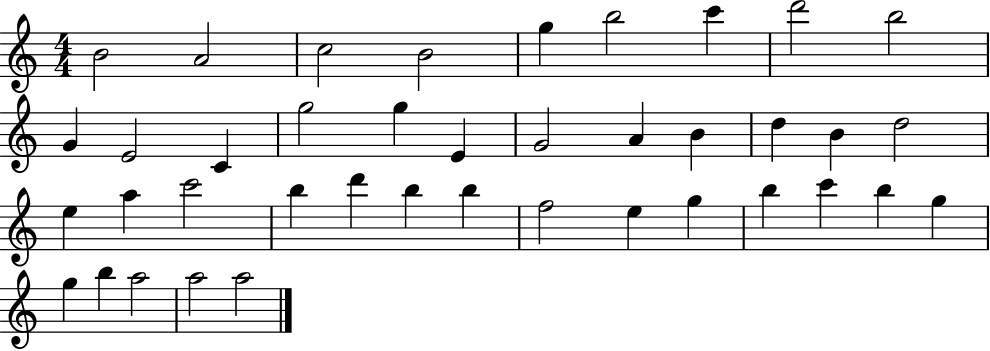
{
  \clef treble
  \numericTimeSignature
  \time 4/4
  \key c \major
  b'2 a'2 | c''2 b'2 | g''4 b''2 c'''4 | d'''2 b''2 | \break g'4 e'2 c'4 | g''2 g''4 e'4 | g'2 a'4 b'4 | d''4 b'4 d''2 | \break e''4 a''4 c'''2 | b''4 d'''4 b''4 b''4 | f''2 e''4 g''4 | b''4 c'''4 b''4 g''4 | \break g''4 b''4 a''2 | a''2 a''2 | \bar "|."
}